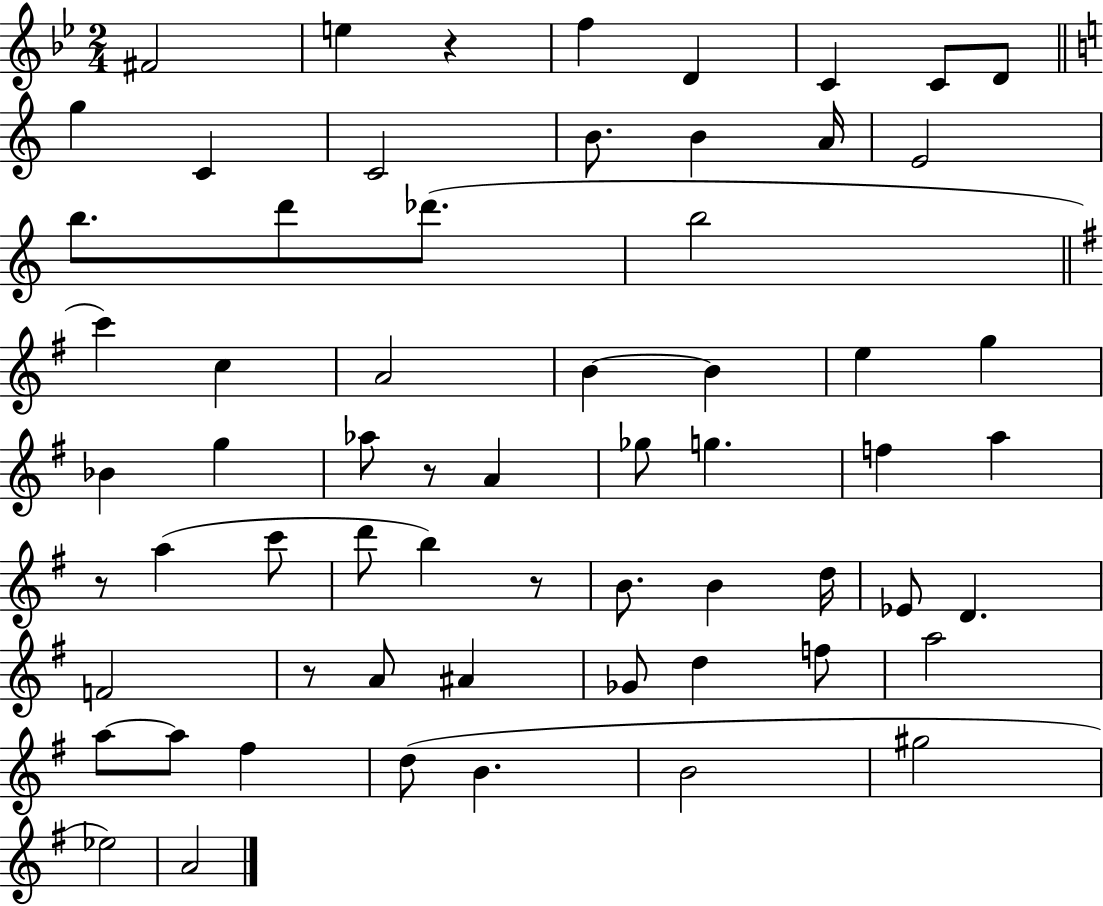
F#4/h E5/q R/q F5/q D4/q C4/q C4/e D4/e G5/q C4/q C4/h B4/e. B4/q A4/s E4/h B5/e. D6/e Db6/e. B5/h C6/q C5/q A4/h B4/q B4/q E5/q G5/q Bb4/q G5/q Ab5/e R/e A4/q Gb5/e G5/q. F5/q A5/q R/e A5/q C6/e D6/e B5/q R/e B4/e. B4/q D5/s Eb4/e D4/q. F4/h R/e A4/e A#4/q Gb4/e D5/q F5/e A5/h A5/e A5/e F#5/q D5/e B4/q. B4/h G#5/h Eb5/h A4/h